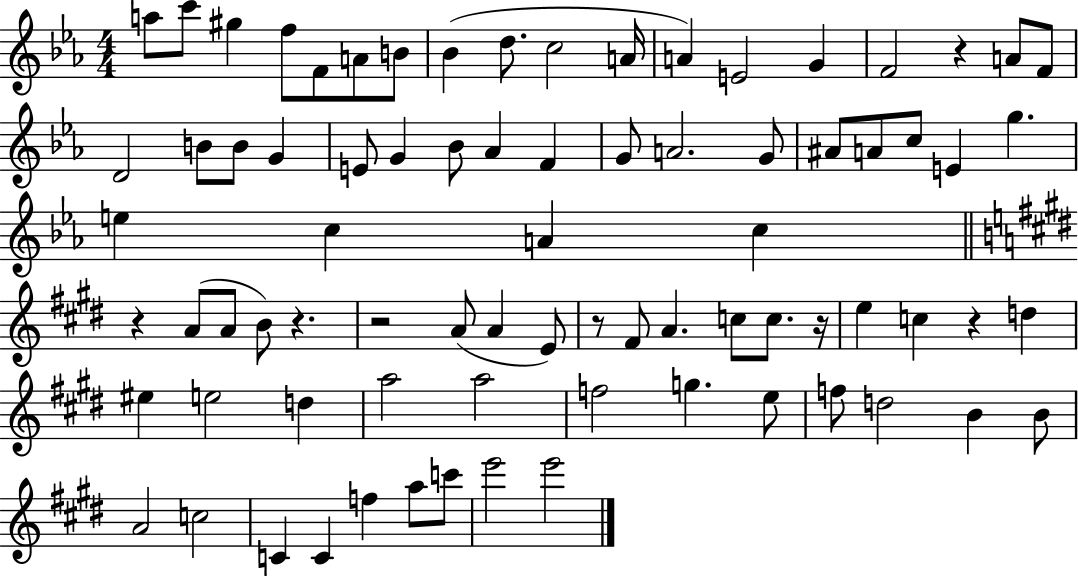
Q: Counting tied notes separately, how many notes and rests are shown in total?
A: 79